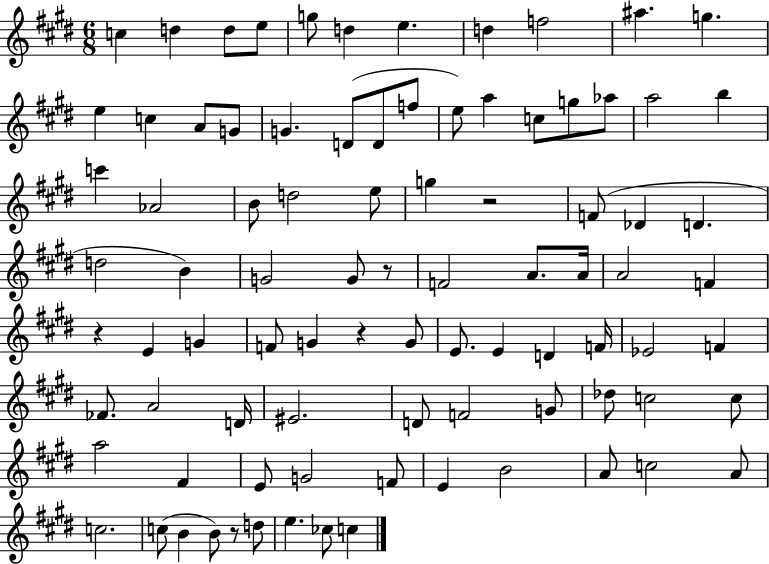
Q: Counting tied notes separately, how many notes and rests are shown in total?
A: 88